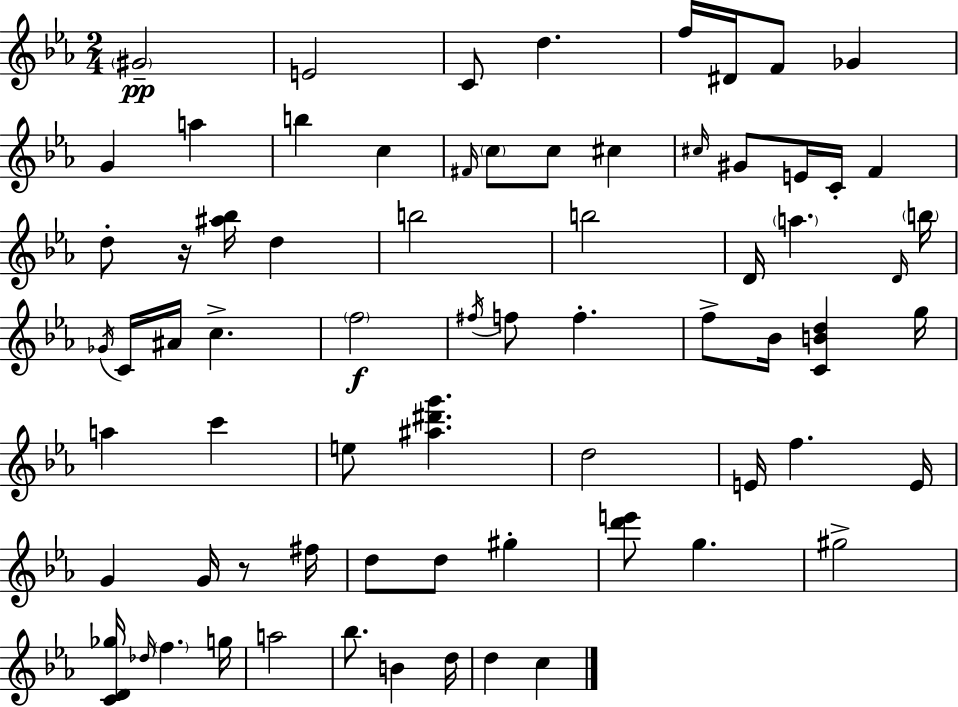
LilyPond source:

{
  \clef treble
  \numericTimeSignature
  \time 2/4
  \key c \minor
  \parenthesize gis'2--\pp | e'2 | c'8 d''4. | f''16 dis'16 f'8 ges'4 | \break g'4 a''4 | b''4 c''4 | \grace { fis'16 } \parenthesize c''8 c''8 cis''4 | \grace { cis''16 } gis'8 e'16 c'16-. f'4 | \break d''8-. r16 <ais'' bes''>16 d''4 | b''2 | b''2 | d'16 \parenthesize a''4. \grace { d'16 } \parenthesize b''16 | \break \acciaccatura { ges'16 } c'16 ais'16 c''4.-> | \parenthesize f''2\f | \acciaccatura { fis''16 } f''8 f''4.-. | f''8-> bes'16 <c' b' d''>4 g''16 | \break a''4 c'''4 | e''8 <ais'' dis''' g'''>4. | d''2 | e'16 f''4. e'16 | \break g'4 g'16 r8 fis''16 | d''8 d''8 gis''4-. | <d''' e'''>8 g''4. | gis''2-> | \break <c' d' ges''>16 \grace { des''16 } \parenthesize f''4. g''16 | a''2 | bes''8. b'4 d''16 | d''4 c''4 | \break \bar "|."
}